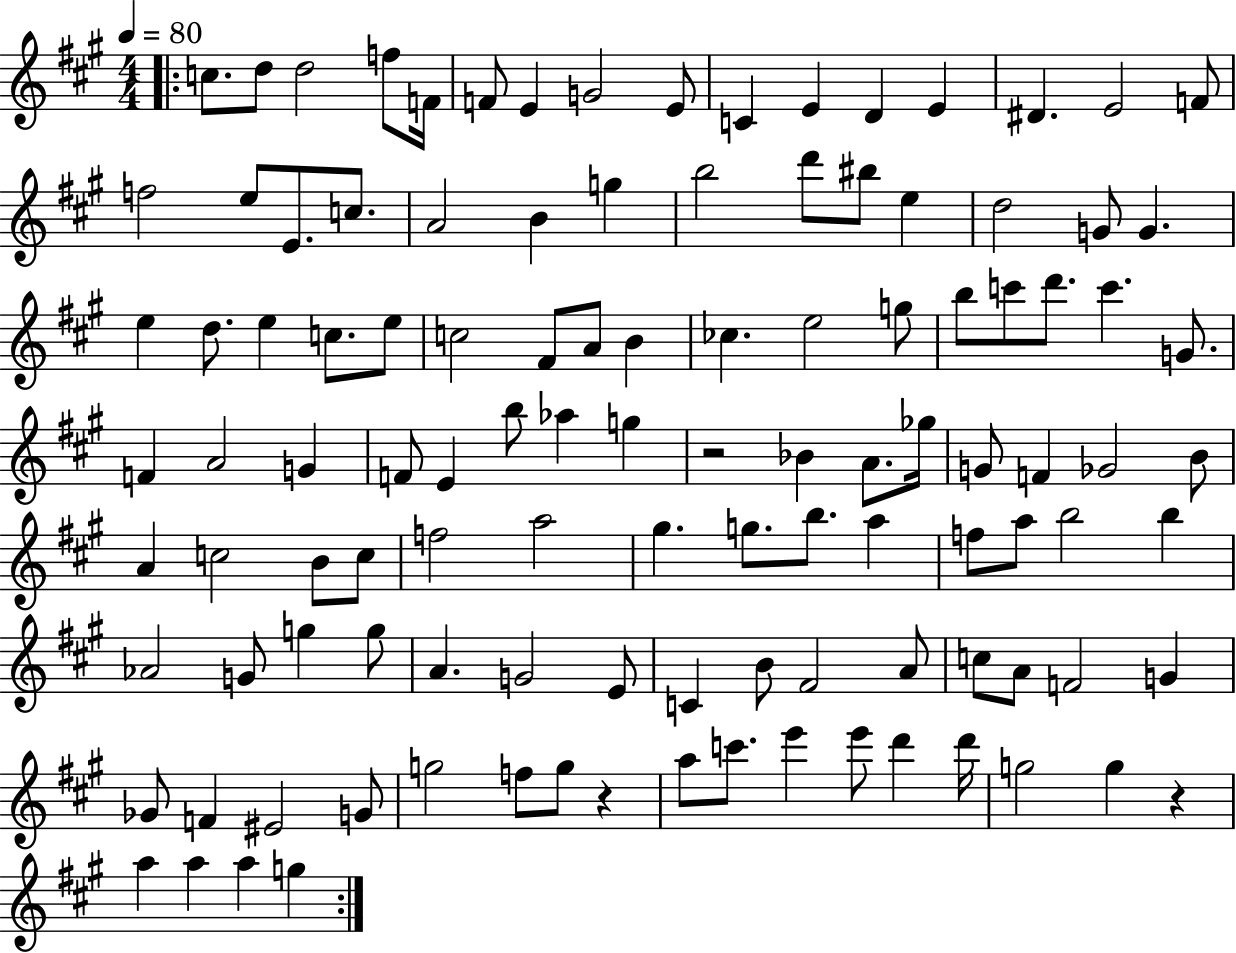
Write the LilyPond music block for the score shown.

{
  \clef treble
  \numericTimeSignature
  \time 4/4
  \key a \major
  \tempo 4 = 80
  \repeat volta 2 { \bar ".|:" c''8. d''8 d''2 f''8 f'16 | f'8 e'4 g'2 e'8 | c'4 e'4 d'4 e'4 | dis'4. e'2 f'8 | \break f''2 e''8 e'8. c''8. | a'2 b'4 g''4 | b''2 d'''8 bis''8 e''4 | d''2 g'8 g'4. | \break e''4 d''8. e''4 c''8. e''8 | c''2 fis'8 a'8 b'4 | ces''4. e''2 g''8 | b''8 c'''8 d'''8. c'''4. g'8. | \break f'4 a'2 g'4 | f'8 e'4 b''8 aes''4 g''4 | r2 bes'4 a'8. ges''16 | g'8 f'4 ges'2 b'8 | \break a'4 c''2 b'8 c''8 | f''2 a''2 | gis''4. g''8. b''8. a''4 | f''8 a''8 b''2 b''4 | \break aes'2 g'8 g''4 g''8 | a'4. g'2 e'8 | c'4 b'8 fis'2 a'8 | c''8 a'8 f'2 g'4 | \break ges'8 f'4 eis'2 g'8 | g''2 f''8 g''8 r4 | a''8 c'''8. e'''4 e'''8 d'''4 d'''16 | g''2 g''4 r4 | \break a''4 a''4 a''4 g''4 | }
}